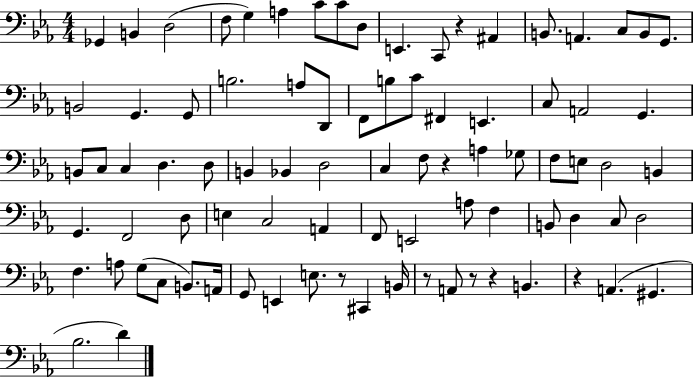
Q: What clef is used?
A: bass